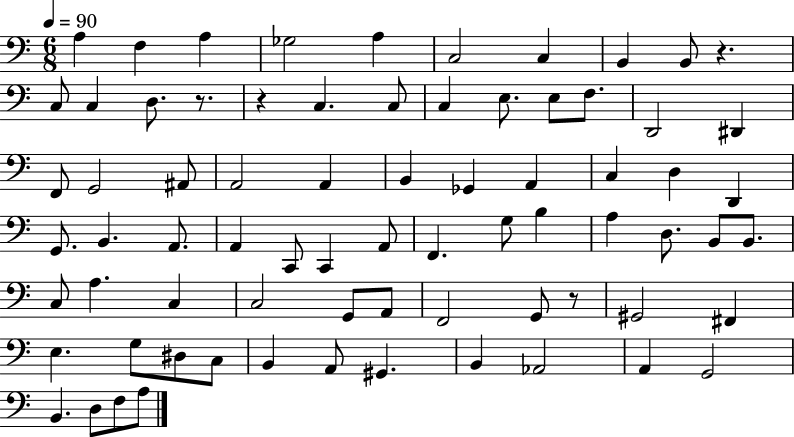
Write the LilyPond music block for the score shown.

{
  \clef bass
  \numericTimeSignature
  \time 6/8
  \key c \major
  \tempo 4 = 90
  a4 f4 a4 | ges2 a4 | c2 c4 | b,4 b,8 r4. | \break c8 c4 d8. r8. | r4 c4. c8 | c4 e8. e8 f8. | d,2 dis,4 | \break f,8 g,2 ais,8 | a,2 a,4 | b,4 ges,4 a,4 | c4 d4 d,4 | \break g,8. b,4. a,8. | a,4 c,8 c,4 a,8 | f,4. g8 b4 | a4 d8. b,8 b,8. | \break c8 a4. c4 | c2 g,8 a,8 | f,2 g,8 r8 | gis,2 fis,4 | \break e4. g8 dis8 c8 | b,4 a,8 gis,4. | b,4 aes,2 | a,4 g,2 | \break b,4. d8 f8 a8 | \bar "|."
}